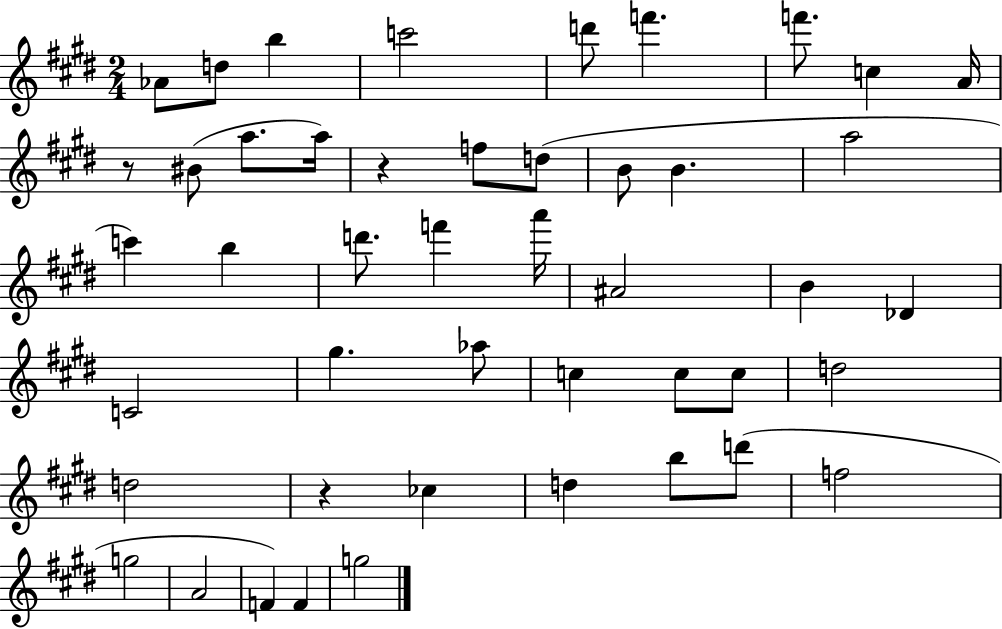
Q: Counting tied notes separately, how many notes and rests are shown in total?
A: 46